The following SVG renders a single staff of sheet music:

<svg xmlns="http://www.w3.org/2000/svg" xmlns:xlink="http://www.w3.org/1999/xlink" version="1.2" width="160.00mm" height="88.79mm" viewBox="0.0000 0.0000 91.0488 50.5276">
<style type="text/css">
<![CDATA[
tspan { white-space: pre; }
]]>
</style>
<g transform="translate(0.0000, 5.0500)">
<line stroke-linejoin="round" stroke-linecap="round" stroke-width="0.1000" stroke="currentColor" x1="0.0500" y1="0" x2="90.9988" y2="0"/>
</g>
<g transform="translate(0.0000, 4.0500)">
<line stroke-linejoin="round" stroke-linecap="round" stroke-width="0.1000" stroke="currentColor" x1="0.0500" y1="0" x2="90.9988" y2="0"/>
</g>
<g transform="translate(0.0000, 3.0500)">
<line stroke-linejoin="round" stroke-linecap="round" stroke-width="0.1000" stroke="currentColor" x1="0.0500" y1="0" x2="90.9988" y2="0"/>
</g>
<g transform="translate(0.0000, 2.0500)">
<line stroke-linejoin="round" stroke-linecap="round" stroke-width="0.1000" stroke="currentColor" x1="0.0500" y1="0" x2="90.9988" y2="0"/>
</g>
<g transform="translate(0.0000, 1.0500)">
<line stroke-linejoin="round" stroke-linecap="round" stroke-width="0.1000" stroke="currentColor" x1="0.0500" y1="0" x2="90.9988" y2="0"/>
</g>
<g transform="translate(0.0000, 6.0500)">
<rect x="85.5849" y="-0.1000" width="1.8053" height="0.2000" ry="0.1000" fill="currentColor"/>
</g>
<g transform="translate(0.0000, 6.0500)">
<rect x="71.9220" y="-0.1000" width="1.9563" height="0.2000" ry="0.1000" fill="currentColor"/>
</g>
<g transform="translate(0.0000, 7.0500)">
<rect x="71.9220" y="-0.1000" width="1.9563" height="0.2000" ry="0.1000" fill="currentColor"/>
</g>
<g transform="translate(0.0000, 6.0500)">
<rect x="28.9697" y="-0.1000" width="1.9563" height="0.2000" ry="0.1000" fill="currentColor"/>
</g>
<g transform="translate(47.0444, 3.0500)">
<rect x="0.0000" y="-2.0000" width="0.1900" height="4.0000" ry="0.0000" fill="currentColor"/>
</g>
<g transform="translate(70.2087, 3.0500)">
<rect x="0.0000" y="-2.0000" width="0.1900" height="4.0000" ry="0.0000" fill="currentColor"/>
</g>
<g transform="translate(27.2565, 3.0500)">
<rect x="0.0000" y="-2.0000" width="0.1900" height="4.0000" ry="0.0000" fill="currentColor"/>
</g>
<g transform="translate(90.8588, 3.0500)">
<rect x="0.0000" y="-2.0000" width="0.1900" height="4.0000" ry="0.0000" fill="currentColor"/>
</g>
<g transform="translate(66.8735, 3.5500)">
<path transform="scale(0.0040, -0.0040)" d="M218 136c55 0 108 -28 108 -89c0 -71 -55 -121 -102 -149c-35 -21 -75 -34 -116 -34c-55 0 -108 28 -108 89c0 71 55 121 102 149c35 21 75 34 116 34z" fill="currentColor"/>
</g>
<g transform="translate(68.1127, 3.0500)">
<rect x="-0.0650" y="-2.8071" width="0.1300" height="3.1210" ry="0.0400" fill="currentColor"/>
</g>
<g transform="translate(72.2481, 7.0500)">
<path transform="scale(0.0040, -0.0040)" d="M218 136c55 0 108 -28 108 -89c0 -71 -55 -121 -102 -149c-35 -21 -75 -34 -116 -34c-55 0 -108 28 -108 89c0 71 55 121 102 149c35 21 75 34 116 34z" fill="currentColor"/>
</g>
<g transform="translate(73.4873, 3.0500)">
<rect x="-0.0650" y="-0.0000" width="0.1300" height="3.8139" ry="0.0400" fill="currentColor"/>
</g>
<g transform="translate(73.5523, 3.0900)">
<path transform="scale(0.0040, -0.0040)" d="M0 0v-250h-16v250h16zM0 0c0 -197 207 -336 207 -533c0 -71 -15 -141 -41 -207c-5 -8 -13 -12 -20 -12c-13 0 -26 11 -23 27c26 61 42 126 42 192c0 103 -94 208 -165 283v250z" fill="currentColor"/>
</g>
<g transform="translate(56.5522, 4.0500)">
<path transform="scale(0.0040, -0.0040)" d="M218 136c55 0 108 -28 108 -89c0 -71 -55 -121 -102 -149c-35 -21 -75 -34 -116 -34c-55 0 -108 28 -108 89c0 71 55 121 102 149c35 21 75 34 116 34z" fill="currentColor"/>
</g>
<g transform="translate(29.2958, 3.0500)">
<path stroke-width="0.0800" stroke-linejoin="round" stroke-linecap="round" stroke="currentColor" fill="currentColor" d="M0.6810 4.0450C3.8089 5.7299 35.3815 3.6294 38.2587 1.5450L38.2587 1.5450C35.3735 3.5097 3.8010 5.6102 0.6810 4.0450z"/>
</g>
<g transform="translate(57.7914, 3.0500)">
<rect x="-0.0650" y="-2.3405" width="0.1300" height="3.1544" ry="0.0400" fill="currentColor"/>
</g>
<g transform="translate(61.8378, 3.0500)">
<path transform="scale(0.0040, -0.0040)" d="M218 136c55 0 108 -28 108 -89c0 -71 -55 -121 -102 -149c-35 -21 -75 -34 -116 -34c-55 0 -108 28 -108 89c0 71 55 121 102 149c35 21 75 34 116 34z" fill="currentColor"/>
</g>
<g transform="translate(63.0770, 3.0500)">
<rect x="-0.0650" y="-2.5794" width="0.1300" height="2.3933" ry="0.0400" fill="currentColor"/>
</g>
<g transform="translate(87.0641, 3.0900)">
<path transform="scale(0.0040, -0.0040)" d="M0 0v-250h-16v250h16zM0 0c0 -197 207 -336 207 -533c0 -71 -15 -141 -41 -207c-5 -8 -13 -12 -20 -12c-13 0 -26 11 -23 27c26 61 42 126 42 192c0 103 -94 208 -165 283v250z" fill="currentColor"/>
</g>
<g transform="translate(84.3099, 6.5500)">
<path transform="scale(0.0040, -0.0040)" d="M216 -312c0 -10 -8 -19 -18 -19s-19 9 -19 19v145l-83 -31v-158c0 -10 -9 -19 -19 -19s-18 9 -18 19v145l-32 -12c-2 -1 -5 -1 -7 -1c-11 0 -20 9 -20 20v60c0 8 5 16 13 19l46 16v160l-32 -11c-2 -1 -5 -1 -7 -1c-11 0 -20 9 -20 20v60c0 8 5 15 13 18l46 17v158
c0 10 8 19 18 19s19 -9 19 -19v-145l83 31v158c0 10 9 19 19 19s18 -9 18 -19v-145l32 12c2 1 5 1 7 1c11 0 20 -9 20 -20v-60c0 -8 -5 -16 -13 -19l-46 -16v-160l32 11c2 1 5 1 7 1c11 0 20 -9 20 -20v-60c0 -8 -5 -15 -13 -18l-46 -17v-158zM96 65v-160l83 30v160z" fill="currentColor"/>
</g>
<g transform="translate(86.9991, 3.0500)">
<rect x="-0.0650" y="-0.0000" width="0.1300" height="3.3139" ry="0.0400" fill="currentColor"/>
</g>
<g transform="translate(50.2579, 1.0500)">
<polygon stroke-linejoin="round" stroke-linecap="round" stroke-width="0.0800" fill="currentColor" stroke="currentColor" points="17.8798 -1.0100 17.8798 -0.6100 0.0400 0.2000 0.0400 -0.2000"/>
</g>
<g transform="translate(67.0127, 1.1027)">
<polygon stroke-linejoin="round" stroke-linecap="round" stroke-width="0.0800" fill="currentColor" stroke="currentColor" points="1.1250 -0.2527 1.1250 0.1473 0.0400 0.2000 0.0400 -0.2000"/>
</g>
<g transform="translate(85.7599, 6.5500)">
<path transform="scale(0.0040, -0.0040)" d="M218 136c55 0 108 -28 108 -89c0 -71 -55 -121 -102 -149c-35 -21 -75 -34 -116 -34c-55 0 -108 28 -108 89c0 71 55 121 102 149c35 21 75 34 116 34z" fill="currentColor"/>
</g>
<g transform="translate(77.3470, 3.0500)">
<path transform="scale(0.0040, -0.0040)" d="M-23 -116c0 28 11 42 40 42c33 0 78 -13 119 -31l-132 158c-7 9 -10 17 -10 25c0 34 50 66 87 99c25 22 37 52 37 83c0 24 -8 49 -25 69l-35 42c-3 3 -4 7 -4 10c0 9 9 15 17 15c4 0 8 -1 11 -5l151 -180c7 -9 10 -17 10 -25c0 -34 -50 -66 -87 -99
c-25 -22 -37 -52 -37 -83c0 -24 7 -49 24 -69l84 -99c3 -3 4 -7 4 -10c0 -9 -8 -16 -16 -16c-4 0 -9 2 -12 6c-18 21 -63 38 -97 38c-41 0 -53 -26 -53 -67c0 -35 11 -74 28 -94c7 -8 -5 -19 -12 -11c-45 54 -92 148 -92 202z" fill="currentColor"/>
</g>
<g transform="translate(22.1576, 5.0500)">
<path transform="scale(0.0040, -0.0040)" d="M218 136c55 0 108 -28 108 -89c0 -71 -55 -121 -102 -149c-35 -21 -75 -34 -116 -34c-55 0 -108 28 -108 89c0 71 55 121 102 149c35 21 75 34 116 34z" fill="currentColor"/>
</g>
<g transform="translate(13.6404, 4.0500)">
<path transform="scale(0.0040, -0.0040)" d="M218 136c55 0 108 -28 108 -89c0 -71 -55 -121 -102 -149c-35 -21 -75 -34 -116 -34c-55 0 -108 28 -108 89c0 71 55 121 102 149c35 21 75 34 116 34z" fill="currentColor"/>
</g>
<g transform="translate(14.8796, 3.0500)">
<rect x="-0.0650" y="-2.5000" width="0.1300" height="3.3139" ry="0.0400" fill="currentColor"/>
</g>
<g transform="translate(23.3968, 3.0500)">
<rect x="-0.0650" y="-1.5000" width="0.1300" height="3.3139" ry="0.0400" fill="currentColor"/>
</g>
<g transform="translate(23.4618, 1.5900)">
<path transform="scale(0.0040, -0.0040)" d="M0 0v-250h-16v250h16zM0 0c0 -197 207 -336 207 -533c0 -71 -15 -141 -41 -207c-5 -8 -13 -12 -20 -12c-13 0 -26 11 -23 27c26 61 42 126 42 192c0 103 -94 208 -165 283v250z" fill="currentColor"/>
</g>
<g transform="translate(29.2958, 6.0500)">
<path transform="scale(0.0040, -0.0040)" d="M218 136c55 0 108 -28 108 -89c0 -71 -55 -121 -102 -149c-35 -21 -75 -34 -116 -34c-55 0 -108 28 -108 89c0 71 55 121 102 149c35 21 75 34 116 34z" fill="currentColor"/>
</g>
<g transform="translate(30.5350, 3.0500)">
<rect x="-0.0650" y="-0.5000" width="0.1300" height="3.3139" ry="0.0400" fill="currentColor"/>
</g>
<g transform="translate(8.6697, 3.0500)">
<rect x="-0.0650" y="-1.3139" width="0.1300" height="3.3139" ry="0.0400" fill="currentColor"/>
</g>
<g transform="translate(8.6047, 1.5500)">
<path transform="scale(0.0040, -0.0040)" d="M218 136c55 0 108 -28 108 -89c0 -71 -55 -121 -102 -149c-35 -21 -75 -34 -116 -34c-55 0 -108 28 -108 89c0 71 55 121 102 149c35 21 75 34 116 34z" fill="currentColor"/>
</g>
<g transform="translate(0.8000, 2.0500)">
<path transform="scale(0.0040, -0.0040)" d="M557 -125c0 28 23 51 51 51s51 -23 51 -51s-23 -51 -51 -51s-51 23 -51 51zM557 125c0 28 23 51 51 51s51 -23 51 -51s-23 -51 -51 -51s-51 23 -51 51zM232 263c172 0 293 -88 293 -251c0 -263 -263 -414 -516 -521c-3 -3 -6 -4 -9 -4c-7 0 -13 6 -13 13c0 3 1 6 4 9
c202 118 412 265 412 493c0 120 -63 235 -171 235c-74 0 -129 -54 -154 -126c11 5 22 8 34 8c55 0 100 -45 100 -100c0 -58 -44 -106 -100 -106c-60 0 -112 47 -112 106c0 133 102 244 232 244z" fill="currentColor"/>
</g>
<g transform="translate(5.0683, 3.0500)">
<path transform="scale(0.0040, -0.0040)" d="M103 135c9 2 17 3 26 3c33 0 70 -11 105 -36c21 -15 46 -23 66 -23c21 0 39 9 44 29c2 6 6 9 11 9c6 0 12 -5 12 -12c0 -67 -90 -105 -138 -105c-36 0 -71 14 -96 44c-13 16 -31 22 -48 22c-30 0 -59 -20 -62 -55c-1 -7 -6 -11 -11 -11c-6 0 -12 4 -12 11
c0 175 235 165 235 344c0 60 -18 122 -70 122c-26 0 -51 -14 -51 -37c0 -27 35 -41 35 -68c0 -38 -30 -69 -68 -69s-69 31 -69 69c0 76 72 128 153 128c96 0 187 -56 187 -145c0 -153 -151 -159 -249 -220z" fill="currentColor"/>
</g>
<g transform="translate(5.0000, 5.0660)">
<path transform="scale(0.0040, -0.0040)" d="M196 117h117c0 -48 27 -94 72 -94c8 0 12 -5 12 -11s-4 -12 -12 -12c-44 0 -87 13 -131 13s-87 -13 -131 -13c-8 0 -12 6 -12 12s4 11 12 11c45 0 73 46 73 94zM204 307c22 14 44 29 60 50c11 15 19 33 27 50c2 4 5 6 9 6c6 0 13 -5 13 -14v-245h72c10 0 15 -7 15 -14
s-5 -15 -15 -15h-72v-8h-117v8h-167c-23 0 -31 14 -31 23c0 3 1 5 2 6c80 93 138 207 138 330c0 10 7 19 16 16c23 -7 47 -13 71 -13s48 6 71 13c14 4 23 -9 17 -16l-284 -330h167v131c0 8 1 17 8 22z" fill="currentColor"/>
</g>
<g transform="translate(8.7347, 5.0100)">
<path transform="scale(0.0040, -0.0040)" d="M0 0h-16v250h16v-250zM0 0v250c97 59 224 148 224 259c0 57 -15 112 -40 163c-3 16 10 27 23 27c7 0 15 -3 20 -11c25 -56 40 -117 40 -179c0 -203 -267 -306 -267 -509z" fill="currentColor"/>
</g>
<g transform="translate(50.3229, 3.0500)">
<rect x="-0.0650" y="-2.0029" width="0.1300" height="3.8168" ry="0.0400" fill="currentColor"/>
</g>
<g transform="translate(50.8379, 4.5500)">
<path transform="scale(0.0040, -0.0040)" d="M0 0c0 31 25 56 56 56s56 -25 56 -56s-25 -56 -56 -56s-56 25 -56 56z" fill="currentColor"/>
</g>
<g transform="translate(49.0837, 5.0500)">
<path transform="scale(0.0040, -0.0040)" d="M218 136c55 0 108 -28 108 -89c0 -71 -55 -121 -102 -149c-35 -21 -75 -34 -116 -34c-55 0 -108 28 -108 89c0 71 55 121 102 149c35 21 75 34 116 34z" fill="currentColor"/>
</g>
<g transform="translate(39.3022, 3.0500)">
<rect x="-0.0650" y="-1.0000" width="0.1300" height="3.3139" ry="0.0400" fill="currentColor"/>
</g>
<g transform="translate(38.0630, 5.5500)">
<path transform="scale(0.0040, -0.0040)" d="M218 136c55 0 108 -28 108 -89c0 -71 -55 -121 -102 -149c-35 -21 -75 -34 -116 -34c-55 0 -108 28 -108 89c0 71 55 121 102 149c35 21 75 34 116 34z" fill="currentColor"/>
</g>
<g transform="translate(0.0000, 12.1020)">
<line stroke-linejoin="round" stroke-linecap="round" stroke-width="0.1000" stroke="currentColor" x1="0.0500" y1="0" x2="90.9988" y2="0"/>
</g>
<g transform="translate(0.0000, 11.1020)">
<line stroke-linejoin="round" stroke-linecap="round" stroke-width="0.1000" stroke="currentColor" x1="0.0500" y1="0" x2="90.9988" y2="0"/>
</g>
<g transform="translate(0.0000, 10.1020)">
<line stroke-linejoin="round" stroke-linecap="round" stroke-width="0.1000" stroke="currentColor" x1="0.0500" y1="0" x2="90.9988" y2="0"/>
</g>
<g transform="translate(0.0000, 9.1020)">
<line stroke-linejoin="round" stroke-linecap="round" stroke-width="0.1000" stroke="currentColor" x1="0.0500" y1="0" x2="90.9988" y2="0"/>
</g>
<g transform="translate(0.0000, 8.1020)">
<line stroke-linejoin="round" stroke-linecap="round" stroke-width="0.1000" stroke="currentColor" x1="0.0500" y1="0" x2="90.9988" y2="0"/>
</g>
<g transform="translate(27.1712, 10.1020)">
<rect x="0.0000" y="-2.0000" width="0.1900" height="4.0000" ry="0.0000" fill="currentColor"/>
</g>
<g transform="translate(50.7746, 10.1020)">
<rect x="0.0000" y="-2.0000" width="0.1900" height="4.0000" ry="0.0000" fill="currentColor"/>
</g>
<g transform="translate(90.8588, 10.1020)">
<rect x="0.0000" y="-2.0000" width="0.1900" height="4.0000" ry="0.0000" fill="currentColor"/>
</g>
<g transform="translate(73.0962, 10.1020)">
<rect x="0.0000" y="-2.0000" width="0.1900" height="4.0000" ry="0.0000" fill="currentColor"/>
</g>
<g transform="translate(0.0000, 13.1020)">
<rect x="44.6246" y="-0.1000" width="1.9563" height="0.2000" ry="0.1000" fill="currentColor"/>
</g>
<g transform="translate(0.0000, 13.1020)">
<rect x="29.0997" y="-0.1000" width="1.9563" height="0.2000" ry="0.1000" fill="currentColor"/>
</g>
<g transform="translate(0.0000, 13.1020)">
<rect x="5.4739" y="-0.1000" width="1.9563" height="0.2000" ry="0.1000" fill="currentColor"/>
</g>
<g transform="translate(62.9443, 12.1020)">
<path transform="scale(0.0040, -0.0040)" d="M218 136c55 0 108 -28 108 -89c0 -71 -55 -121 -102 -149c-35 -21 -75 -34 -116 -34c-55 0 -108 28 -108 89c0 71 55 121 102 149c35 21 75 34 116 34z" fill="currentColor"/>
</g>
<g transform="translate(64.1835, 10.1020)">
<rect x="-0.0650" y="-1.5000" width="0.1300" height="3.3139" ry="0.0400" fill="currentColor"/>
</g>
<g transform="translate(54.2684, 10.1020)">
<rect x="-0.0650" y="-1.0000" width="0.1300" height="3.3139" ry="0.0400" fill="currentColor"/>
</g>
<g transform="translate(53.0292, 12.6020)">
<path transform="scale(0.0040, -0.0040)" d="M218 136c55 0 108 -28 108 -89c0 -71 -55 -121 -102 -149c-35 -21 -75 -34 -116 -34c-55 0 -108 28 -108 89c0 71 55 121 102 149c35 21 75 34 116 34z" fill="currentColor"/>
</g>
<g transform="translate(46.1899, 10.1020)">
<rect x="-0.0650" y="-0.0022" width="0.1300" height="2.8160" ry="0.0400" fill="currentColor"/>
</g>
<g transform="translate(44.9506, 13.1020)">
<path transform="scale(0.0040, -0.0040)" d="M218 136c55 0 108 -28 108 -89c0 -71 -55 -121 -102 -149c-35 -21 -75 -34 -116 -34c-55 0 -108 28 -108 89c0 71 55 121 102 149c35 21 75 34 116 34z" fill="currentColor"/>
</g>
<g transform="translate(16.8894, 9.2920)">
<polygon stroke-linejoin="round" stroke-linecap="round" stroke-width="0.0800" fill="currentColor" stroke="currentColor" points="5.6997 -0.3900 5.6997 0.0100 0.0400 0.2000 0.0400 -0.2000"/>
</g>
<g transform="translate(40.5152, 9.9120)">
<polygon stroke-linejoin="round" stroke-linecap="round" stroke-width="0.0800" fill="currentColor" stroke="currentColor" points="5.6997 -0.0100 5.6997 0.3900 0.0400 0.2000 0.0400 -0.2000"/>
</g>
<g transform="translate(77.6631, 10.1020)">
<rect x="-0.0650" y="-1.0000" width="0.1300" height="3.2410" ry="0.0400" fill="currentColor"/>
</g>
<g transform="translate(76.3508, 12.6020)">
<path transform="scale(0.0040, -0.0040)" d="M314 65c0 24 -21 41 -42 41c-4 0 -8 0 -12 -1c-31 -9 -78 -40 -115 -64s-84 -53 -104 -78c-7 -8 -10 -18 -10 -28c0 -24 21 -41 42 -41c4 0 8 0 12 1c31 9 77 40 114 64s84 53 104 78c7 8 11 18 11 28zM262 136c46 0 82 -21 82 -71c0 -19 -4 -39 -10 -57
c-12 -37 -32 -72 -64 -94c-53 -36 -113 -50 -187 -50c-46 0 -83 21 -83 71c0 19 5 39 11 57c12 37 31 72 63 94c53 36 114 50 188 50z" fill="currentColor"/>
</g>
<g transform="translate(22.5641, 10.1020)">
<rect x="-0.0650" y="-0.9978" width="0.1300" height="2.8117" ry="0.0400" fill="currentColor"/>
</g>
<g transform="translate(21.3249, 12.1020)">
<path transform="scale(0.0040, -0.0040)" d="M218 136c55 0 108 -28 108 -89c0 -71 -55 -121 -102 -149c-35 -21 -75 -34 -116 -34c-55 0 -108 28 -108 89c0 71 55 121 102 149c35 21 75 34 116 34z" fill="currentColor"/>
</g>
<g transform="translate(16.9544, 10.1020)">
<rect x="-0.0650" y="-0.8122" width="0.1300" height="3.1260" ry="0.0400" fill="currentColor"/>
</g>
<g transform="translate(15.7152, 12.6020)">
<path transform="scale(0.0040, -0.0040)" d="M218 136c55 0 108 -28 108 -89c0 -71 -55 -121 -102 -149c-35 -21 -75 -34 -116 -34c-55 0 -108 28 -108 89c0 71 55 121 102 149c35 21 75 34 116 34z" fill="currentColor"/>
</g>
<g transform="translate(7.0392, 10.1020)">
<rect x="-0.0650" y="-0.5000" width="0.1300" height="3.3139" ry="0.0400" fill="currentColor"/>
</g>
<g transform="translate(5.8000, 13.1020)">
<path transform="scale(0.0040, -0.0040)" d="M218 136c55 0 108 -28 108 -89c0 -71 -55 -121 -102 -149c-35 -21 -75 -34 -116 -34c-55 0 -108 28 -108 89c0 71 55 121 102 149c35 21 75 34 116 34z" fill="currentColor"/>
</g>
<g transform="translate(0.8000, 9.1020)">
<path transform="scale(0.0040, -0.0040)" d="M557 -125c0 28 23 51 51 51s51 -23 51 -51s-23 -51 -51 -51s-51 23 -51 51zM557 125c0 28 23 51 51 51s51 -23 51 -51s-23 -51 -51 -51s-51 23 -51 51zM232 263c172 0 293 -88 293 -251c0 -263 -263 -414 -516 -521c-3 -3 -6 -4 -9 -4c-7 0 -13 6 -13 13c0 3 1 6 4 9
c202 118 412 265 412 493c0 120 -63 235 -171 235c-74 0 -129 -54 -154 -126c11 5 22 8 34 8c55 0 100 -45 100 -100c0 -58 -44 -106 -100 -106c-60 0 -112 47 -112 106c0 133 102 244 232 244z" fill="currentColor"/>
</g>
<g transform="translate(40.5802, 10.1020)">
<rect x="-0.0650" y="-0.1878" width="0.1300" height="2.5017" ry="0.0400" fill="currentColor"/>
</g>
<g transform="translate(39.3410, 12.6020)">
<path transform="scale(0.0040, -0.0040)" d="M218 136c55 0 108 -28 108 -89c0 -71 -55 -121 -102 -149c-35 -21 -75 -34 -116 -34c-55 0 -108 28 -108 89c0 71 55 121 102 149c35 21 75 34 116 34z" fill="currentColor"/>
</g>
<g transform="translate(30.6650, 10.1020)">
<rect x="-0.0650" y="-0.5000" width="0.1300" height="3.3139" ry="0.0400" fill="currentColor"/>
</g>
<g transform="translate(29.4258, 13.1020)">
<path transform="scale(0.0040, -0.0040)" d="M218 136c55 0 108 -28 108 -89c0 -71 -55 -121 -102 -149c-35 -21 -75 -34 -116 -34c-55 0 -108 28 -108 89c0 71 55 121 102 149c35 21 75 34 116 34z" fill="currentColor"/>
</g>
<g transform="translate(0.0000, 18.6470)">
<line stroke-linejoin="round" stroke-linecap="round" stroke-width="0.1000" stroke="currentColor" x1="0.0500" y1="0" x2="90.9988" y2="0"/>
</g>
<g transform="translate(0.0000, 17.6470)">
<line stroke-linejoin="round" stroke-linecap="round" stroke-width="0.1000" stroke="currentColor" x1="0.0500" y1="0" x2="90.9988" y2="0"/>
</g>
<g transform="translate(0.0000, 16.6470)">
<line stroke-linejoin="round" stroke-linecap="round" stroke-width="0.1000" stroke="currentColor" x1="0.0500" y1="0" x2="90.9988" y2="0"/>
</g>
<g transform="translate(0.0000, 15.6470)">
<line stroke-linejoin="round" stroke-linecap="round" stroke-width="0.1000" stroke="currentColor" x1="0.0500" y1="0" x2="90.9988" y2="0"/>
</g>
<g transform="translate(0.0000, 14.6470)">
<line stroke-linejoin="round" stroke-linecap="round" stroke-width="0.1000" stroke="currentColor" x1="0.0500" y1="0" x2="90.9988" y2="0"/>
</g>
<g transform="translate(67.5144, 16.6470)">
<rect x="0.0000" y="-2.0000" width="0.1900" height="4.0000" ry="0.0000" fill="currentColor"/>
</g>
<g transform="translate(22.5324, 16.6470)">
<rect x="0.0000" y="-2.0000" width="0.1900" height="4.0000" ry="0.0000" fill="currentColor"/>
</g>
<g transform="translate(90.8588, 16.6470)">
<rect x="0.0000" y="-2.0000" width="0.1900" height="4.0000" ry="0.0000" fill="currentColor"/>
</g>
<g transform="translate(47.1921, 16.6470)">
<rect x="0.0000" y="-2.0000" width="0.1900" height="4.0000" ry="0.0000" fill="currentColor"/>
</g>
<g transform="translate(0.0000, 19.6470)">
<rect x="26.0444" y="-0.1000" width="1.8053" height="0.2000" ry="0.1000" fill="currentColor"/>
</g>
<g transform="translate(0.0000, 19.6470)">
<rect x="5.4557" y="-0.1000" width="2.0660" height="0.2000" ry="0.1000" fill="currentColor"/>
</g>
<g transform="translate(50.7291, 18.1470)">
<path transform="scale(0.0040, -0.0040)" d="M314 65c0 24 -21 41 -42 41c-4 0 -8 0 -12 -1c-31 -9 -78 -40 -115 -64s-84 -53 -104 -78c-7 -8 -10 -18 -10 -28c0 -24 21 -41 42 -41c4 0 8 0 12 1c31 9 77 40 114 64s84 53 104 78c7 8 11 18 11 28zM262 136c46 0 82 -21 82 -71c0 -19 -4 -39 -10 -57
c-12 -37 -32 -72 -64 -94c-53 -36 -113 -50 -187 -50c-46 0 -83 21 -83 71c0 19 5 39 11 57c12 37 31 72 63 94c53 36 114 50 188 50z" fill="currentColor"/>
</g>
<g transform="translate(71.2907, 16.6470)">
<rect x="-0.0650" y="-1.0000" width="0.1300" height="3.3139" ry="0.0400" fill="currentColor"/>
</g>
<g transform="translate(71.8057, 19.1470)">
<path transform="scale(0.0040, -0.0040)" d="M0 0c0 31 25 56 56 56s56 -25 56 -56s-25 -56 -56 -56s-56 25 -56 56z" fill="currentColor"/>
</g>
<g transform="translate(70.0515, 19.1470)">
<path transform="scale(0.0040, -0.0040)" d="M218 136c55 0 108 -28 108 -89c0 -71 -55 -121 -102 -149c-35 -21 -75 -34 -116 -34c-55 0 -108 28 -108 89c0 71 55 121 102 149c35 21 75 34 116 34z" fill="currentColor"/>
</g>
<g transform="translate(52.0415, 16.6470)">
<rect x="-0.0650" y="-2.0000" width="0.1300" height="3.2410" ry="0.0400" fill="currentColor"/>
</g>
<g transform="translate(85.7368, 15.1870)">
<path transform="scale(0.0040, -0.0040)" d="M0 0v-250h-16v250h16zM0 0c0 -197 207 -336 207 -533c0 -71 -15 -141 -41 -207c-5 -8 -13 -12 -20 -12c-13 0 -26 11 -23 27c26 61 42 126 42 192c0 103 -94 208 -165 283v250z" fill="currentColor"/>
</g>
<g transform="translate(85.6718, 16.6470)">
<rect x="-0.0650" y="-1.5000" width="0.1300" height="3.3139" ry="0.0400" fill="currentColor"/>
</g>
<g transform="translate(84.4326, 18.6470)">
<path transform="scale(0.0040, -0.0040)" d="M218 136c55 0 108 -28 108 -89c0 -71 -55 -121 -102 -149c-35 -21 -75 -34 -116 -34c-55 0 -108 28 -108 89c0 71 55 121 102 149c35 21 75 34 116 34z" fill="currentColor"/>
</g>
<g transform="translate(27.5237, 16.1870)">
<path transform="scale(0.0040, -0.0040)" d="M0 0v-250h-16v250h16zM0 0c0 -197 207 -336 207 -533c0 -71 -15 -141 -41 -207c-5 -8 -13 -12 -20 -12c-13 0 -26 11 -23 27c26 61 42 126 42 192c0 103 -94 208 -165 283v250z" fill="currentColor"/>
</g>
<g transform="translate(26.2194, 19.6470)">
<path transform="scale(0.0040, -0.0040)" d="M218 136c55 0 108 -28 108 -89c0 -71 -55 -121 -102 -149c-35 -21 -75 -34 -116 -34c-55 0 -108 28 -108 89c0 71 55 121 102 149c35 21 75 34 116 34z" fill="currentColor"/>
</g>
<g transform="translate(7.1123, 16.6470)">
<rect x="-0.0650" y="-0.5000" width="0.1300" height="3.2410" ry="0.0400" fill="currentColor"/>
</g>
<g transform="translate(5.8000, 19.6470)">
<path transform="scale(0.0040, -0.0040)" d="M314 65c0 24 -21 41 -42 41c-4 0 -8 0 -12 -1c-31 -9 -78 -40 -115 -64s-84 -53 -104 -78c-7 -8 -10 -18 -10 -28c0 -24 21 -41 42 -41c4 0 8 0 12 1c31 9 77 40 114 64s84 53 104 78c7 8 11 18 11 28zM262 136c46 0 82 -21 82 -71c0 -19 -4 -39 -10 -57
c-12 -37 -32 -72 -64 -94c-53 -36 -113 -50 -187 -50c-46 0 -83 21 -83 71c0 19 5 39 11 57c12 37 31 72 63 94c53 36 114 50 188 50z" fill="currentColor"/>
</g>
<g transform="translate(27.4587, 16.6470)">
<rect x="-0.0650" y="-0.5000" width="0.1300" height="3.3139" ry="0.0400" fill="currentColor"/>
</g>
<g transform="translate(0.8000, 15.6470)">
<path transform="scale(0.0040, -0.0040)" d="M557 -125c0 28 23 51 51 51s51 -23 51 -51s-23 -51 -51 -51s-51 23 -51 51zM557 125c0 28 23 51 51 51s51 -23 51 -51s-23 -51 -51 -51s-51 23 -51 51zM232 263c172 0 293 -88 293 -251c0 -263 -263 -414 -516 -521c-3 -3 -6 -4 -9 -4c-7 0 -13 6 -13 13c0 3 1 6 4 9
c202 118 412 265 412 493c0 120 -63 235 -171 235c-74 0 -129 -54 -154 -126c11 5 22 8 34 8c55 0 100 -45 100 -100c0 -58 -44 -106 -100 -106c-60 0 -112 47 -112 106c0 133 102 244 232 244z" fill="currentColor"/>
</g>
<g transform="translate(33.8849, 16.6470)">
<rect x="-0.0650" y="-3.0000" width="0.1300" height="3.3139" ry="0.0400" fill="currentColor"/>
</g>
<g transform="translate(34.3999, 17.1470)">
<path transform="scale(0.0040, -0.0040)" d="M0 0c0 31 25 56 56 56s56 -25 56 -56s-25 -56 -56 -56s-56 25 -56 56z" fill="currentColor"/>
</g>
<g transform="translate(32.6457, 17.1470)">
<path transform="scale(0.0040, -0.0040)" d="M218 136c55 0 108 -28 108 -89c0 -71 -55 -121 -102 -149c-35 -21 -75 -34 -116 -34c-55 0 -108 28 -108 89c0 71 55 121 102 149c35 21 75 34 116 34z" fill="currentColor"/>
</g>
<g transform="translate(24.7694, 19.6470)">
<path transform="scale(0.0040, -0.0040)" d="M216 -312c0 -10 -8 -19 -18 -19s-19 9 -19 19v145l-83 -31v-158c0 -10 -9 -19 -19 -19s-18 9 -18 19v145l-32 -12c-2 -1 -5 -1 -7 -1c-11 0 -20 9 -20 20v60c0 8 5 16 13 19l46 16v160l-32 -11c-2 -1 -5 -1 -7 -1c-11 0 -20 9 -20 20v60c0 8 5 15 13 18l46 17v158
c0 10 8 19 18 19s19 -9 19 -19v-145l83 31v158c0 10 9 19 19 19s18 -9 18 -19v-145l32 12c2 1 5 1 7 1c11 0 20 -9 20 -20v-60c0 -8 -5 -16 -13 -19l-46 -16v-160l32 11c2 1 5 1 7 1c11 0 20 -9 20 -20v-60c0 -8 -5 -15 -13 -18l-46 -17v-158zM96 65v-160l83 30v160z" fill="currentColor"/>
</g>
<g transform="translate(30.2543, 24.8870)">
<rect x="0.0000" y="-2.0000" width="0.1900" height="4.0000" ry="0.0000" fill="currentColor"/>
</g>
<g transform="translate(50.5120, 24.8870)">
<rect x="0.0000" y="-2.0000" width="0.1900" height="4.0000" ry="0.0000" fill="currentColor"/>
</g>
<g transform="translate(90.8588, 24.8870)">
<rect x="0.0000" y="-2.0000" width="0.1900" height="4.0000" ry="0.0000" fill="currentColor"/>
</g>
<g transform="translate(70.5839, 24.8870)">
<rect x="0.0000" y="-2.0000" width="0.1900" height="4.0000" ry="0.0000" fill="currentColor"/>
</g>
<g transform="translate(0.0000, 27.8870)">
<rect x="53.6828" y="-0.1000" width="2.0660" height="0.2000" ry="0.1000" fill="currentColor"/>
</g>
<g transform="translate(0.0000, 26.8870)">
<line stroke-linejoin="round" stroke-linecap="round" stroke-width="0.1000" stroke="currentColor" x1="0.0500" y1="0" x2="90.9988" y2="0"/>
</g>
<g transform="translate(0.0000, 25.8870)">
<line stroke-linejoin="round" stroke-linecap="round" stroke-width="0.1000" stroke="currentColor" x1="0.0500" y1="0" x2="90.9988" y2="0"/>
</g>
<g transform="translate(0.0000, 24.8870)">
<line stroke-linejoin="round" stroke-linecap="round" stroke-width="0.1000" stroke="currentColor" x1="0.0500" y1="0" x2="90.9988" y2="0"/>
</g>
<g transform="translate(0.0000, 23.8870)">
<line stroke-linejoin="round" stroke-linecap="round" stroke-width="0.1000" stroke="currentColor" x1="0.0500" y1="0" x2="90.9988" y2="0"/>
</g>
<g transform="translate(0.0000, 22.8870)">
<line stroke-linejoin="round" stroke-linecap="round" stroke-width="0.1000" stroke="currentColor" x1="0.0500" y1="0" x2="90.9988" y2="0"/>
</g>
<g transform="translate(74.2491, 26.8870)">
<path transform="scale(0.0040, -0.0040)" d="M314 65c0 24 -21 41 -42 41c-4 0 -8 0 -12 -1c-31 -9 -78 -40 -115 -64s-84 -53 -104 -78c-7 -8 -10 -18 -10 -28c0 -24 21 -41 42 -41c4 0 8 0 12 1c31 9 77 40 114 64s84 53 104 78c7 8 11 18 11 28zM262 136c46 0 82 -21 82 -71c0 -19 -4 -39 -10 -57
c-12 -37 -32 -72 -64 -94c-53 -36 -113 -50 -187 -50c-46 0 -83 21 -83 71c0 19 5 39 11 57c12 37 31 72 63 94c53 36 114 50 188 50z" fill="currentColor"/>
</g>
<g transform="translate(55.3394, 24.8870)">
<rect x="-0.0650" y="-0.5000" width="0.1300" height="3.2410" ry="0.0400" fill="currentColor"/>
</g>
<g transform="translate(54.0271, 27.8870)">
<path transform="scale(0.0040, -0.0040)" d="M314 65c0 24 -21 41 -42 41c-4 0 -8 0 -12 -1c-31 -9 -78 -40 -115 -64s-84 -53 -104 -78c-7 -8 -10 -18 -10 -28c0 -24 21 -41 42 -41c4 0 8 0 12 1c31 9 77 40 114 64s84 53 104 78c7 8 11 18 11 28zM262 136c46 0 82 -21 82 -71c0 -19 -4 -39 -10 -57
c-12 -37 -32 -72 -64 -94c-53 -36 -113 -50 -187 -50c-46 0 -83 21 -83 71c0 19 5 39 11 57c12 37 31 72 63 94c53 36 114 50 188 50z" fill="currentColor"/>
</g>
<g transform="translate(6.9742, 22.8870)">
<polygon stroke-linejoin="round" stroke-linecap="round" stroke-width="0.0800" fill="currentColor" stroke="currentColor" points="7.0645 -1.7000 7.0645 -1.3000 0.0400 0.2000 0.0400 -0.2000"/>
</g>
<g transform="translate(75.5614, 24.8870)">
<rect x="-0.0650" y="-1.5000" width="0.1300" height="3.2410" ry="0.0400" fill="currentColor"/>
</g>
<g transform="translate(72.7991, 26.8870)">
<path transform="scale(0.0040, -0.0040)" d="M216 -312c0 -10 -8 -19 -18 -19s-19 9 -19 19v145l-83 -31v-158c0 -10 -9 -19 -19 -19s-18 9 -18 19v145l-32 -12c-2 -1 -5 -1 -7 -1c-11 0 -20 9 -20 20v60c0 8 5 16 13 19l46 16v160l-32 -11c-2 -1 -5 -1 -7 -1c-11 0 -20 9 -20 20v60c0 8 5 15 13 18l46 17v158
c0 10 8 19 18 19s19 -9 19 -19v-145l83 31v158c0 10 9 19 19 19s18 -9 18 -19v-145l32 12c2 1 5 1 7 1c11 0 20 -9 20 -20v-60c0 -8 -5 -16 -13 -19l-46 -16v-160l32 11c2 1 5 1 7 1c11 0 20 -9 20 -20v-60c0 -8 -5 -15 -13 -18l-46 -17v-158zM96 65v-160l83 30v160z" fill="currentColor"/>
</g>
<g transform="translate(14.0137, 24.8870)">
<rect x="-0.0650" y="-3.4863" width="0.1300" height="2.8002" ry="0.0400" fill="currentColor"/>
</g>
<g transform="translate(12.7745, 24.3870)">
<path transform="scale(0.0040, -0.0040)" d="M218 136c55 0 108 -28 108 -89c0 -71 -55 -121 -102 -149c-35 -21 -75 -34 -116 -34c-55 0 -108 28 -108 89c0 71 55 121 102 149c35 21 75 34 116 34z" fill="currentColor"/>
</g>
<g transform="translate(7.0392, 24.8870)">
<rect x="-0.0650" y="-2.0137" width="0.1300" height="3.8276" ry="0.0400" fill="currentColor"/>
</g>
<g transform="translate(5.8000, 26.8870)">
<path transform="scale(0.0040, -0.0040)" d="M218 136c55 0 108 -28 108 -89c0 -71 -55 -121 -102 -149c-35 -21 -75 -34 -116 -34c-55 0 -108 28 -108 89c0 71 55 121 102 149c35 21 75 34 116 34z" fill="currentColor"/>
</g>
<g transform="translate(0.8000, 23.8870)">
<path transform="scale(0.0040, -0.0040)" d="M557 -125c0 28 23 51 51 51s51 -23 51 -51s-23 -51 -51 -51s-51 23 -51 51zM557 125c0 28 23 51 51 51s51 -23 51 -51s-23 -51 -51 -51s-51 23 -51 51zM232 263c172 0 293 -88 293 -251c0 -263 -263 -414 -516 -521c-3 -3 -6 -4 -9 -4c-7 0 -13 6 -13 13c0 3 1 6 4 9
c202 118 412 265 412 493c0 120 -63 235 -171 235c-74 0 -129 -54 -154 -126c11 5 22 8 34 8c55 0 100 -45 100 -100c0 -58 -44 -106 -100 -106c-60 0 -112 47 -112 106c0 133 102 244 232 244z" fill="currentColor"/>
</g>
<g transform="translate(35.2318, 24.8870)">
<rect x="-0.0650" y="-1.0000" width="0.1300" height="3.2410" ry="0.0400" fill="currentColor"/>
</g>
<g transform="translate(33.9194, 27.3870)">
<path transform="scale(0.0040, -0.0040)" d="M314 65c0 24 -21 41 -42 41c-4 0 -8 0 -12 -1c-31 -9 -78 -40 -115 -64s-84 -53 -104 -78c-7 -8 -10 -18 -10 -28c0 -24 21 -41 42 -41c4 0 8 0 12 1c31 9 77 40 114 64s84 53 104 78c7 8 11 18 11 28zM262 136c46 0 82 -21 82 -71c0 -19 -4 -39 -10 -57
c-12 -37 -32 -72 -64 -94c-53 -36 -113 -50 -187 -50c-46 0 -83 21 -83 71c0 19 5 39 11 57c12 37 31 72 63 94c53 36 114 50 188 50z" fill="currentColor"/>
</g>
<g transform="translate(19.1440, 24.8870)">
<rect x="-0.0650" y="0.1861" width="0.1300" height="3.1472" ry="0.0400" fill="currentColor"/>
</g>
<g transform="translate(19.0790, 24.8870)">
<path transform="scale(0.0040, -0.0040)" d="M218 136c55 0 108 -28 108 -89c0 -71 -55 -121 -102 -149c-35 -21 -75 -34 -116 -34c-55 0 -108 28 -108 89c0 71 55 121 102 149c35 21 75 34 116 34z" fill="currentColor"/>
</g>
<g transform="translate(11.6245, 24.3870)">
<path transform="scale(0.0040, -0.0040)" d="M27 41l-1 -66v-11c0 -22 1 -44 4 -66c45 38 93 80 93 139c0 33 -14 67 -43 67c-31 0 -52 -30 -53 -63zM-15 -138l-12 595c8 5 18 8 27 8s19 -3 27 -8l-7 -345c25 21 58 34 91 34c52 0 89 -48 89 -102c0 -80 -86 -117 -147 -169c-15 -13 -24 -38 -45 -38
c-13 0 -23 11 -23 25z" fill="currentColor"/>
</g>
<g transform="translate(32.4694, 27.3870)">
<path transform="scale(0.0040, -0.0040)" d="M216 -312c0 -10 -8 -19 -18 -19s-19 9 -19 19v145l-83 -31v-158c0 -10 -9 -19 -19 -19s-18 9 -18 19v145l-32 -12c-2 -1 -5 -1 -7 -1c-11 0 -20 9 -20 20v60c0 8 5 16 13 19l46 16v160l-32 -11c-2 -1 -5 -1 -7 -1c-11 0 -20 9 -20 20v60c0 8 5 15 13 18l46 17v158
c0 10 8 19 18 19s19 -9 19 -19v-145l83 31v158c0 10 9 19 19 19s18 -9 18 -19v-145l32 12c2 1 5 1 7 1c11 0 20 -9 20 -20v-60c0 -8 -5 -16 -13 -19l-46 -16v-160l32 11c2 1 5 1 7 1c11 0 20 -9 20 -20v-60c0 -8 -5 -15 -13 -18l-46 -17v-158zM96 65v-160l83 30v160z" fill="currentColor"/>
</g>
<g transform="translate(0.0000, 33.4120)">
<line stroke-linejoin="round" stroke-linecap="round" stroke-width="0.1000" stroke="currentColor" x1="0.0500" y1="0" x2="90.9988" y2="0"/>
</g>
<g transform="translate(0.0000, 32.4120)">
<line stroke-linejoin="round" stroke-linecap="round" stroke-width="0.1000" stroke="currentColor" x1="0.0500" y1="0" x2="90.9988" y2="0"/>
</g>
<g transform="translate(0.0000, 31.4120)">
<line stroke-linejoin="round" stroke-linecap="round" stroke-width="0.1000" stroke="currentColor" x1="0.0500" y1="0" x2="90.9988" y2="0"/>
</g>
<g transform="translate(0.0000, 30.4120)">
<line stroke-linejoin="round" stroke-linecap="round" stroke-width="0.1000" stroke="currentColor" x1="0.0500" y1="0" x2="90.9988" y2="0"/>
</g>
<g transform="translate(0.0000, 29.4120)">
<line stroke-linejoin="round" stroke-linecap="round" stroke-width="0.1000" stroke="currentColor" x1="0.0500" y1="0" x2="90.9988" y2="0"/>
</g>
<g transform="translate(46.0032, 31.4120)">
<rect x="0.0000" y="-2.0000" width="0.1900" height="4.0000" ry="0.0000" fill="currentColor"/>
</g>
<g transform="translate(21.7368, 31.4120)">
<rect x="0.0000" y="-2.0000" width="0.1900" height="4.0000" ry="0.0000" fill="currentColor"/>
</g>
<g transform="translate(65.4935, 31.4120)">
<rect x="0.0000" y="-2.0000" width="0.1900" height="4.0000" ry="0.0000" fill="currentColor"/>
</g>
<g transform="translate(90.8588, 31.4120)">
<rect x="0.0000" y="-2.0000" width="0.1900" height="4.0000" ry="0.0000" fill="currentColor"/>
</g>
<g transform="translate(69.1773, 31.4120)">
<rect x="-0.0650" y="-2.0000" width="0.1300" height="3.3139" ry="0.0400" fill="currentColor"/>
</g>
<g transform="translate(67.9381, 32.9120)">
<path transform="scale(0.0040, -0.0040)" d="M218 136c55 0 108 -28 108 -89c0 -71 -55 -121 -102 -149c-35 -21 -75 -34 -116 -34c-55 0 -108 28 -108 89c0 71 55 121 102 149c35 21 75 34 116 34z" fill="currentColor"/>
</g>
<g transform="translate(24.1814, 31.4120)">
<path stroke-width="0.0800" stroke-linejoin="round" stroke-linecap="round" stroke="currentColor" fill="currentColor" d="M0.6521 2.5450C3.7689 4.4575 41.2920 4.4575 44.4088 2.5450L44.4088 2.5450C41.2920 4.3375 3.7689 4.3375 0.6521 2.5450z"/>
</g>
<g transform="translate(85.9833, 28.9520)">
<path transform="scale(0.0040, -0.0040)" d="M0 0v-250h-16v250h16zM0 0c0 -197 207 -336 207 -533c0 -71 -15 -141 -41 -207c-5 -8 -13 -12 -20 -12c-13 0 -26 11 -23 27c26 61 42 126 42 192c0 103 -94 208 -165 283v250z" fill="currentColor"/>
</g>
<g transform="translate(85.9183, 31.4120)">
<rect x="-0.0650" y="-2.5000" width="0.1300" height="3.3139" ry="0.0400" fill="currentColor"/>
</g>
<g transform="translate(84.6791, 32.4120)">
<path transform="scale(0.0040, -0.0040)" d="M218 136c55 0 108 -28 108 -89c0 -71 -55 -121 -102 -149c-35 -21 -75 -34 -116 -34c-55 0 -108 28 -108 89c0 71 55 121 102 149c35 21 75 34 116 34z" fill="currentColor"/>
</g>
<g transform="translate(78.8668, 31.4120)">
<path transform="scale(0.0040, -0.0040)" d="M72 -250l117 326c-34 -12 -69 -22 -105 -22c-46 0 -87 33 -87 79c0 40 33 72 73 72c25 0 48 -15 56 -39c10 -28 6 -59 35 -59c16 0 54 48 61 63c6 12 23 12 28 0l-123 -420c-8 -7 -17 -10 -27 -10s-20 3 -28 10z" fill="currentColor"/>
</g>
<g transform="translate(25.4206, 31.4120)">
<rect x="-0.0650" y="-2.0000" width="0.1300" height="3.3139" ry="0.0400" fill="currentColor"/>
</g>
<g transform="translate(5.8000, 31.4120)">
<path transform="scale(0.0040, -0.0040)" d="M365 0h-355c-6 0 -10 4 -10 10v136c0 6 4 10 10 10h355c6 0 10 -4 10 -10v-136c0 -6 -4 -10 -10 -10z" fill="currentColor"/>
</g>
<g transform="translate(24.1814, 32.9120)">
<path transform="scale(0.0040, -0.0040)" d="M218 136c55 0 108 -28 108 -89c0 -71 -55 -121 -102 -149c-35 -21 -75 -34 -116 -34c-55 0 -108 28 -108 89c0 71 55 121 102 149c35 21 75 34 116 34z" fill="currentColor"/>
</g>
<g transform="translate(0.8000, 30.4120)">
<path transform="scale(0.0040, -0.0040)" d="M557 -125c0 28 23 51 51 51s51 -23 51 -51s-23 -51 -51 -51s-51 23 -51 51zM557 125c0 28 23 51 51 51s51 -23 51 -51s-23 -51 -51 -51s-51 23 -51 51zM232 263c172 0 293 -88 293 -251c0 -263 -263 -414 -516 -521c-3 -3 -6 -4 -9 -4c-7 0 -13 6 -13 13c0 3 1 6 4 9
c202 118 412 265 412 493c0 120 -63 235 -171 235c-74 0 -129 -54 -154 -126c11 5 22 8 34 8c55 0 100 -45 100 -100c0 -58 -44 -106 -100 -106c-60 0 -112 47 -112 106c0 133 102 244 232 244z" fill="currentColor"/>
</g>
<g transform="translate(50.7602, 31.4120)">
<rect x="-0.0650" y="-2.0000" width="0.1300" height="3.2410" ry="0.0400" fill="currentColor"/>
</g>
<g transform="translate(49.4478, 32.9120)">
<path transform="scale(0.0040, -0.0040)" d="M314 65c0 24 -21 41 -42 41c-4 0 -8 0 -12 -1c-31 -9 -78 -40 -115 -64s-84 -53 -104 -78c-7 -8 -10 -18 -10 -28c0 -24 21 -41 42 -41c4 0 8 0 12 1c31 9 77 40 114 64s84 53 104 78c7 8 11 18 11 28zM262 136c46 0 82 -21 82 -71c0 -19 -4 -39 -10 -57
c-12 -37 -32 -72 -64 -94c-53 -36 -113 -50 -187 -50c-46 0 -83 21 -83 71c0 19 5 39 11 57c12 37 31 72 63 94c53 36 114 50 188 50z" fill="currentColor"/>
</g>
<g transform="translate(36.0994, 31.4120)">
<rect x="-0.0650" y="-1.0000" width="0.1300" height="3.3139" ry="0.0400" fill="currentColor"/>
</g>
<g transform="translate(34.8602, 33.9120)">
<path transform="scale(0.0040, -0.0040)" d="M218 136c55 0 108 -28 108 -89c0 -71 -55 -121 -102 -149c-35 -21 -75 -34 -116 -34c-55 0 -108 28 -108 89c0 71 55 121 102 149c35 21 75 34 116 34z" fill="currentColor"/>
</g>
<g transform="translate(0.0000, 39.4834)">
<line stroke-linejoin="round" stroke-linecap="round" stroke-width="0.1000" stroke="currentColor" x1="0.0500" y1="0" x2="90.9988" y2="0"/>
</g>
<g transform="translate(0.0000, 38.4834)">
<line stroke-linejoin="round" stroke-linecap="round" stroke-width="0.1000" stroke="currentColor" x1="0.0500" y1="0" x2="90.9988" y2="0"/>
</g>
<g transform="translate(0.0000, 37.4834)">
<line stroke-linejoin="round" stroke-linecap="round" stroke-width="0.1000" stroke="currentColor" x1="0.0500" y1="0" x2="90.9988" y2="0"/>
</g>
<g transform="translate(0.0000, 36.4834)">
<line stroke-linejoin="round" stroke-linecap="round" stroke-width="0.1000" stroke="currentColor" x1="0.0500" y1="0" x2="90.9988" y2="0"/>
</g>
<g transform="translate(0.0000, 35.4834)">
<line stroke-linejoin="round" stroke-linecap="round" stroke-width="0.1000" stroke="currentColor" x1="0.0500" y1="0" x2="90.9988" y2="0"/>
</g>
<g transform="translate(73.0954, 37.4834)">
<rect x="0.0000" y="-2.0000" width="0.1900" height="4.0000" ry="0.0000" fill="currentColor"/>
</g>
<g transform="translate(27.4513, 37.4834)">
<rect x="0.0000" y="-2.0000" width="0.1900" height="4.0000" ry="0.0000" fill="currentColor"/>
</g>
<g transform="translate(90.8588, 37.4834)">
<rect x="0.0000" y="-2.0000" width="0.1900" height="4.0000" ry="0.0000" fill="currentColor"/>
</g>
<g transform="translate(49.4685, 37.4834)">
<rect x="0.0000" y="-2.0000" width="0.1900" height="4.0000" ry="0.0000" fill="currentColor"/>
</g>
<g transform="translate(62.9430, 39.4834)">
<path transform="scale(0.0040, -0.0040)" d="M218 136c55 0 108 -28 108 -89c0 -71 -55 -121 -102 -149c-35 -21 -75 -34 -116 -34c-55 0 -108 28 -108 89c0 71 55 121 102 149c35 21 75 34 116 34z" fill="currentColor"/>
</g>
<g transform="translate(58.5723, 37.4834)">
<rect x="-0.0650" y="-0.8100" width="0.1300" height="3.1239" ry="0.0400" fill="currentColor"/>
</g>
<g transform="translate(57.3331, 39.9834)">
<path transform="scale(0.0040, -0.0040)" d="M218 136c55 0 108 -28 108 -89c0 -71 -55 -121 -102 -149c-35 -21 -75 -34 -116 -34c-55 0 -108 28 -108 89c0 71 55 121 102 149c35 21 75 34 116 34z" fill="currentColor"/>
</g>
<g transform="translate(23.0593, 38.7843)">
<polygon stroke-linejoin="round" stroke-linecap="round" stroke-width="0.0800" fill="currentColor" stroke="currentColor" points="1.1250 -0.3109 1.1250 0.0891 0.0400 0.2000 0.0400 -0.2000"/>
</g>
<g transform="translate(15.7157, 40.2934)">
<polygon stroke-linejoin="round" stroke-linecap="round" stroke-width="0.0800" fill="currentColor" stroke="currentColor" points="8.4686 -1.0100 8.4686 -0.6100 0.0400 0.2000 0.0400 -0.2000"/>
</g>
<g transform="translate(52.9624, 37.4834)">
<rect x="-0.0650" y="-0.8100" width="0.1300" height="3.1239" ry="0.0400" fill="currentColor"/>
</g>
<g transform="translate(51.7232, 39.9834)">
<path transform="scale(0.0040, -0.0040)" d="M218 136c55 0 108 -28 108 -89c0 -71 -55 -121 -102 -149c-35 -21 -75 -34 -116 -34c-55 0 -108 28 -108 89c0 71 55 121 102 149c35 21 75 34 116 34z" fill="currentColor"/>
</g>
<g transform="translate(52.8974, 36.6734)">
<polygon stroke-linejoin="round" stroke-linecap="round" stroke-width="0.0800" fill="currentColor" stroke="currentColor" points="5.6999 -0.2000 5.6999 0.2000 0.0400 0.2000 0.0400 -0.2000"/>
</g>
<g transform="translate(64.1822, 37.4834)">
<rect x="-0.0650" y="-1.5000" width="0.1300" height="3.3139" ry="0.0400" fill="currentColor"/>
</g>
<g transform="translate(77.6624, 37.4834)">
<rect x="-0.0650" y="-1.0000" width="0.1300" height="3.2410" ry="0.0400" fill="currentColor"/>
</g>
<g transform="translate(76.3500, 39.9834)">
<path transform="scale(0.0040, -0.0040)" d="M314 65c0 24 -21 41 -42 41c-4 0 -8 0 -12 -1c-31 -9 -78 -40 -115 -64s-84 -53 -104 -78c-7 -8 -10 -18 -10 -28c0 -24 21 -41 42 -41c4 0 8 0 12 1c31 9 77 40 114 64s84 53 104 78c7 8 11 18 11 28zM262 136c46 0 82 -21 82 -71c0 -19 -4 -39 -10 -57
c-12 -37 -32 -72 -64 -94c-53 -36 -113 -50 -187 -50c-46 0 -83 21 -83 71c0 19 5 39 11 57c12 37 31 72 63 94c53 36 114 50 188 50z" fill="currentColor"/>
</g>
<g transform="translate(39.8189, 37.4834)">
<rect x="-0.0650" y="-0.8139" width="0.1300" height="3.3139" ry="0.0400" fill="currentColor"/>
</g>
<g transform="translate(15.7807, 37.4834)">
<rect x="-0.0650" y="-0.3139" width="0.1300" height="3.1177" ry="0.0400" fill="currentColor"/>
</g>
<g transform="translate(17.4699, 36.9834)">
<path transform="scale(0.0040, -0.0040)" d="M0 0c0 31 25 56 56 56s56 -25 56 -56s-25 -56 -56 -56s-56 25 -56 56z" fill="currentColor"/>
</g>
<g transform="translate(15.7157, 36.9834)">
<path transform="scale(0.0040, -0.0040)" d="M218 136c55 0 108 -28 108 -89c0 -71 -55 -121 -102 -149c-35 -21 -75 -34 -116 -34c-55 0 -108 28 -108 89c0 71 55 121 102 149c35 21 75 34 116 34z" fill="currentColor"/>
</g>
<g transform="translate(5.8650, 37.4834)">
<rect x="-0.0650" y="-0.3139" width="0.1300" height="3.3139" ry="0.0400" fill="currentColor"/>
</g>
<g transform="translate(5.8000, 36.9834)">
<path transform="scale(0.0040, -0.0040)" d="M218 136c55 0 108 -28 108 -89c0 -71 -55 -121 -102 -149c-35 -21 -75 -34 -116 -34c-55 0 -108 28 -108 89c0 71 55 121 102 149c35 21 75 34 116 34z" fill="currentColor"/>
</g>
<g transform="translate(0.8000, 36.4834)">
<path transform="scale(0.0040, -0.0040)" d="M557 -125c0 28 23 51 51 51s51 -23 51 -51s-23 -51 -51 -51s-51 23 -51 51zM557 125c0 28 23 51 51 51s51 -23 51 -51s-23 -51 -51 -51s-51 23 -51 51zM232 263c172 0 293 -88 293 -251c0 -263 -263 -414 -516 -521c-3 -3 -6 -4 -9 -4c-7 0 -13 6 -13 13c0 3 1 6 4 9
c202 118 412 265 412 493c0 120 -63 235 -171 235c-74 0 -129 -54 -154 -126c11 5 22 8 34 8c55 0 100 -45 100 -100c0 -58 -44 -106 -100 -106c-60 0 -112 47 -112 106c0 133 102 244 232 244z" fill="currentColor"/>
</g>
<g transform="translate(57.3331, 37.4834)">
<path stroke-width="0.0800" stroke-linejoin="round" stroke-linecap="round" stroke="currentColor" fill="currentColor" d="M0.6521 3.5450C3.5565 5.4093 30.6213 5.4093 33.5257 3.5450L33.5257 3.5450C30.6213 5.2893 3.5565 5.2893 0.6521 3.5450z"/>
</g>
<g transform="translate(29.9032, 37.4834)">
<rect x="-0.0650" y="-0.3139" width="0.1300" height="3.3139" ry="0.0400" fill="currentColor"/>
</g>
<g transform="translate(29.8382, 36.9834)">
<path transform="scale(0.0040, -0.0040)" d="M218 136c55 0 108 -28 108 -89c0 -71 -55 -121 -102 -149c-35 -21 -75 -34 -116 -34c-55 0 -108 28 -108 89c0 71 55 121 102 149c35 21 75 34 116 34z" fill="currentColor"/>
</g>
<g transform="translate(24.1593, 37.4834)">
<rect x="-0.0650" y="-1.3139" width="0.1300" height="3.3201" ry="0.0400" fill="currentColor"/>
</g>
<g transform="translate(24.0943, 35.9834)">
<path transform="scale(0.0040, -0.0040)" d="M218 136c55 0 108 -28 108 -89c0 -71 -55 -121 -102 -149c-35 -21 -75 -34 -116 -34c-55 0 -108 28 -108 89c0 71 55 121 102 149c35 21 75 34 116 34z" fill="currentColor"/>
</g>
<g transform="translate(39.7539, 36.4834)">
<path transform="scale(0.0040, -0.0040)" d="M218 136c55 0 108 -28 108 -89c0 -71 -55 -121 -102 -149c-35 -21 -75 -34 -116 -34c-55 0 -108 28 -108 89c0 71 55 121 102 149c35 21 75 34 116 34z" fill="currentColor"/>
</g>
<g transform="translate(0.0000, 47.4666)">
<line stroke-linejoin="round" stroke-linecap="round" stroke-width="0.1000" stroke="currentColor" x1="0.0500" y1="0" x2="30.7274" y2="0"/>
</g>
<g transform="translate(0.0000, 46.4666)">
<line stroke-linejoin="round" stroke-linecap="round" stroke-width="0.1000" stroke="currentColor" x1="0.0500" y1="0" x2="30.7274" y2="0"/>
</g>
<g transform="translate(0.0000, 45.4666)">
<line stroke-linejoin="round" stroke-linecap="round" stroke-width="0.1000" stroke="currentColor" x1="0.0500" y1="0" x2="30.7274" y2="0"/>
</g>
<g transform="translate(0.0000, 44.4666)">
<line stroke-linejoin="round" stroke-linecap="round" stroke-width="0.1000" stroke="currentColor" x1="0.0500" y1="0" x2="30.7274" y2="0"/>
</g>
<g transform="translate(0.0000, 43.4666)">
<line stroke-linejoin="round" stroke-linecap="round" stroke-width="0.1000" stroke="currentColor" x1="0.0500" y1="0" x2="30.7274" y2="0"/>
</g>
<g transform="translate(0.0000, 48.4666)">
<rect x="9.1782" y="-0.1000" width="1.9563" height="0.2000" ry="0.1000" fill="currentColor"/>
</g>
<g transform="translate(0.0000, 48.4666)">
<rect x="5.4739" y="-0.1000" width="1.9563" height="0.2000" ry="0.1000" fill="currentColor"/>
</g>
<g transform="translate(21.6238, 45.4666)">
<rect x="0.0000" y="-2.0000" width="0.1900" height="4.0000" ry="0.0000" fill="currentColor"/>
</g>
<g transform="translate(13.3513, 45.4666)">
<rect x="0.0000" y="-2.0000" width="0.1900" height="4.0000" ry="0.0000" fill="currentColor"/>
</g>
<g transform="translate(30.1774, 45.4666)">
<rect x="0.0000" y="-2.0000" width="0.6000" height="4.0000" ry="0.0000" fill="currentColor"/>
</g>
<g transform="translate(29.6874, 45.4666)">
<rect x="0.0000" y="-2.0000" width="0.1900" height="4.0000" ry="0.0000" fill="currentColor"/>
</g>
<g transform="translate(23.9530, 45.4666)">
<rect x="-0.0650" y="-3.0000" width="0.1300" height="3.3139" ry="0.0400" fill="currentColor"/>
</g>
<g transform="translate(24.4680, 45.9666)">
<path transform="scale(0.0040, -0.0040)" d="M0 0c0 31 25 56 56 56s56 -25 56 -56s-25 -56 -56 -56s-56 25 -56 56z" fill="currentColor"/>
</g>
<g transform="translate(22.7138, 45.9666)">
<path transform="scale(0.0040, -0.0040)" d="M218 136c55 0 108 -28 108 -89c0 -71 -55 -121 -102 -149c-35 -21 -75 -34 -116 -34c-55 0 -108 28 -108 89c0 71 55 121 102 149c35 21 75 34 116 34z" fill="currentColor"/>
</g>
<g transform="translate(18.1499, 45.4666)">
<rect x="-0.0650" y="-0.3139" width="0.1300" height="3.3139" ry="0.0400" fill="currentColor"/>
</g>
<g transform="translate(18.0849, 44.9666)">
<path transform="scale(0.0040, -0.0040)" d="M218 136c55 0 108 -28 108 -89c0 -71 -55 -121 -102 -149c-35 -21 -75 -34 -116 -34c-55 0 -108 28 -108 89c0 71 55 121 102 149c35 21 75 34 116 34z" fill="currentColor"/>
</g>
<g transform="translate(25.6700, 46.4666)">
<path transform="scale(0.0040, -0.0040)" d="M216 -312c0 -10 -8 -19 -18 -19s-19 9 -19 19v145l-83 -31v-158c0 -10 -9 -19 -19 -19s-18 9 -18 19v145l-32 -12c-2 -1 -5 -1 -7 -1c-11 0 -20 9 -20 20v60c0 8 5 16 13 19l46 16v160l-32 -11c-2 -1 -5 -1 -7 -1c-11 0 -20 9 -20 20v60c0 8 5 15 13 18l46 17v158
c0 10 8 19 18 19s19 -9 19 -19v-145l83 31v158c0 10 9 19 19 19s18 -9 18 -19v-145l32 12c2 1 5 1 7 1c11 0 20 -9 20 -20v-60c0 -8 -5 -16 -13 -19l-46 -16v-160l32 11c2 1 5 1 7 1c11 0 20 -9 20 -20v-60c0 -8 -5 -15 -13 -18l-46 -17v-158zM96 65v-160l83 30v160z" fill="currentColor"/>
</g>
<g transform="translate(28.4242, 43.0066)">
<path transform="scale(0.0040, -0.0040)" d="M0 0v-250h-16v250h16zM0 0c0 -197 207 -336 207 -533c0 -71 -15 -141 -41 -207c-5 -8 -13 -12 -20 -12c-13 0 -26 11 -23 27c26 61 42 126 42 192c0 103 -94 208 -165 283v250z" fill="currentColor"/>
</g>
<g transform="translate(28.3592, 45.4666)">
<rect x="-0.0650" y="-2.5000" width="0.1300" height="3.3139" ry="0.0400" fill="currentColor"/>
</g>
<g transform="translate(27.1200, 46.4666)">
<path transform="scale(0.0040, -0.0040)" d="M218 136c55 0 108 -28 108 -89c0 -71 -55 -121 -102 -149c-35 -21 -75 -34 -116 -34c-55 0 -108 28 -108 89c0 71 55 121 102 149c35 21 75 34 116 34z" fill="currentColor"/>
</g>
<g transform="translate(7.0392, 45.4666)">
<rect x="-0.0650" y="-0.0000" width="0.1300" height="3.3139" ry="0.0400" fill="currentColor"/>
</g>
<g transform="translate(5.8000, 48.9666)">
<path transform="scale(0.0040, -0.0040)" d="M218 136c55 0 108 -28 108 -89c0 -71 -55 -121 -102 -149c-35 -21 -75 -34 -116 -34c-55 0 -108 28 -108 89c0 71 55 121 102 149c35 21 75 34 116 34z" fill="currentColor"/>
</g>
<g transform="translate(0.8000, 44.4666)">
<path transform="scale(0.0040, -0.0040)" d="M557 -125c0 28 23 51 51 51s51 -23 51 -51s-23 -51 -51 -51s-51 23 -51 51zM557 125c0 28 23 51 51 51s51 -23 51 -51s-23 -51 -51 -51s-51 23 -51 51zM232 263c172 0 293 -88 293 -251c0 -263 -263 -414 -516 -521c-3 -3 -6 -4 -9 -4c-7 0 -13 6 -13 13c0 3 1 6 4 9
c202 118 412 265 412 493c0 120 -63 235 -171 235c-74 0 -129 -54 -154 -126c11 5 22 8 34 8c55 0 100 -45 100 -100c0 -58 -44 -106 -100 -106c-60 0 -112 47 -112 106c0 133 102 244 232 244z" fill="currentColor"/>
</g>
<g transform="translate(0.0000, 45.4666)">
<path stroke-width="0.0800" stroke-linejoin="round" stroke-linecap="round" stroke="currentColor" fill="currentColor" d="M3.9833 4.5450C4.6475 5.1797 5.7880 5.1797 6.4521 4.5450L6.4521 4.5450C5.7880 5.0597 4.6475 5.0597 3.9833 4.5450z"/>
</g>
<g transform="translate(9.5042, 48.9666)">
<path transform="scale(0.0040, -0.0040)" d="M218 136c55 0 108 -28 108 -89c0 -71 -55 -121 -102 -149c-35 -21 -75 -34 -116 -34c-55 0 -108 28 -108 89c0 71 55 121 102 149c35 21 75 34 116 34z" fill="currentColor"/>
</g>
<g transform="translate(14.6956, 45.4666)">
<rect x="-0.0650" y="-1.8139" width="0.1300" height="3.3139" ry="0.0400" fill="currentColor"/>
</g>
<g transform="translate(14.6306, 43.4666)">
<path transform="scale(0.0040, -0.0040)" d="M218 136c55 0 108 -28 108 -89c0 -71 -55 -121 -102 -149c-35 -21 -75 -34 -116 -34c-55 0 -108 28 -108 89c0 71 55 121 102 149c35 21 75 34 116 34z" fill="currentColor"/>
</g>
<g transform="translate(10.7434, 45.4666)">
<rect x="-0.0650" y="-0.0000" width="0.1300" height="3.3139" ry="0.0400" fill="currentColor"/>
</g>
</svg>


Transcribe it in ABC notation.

X:1
T:
M:2/4
L:1/8
K:C clef=bass
G, B,,2 G,, | (E,,2 F,,2 | G,,3/2 B,, D, C,/2) | C,, z2 ^D,, |
E,,2 F,, G,, | E,,2 F,, E,, | F,,2 G,,2 | F,,4 |
E,,4 | ^E,, C,3 | A,,4 | F,,3 G,, |
G,, _E, D,2 | ^F,,4 | E,,4 | ^G,,4 |
z4 | (A,,2 F,,2 | A,,4 | A,,2) z B,, |
E,2 E,3/2 G,/2 | E,2 F,2 | F,, (F,, G,,2 | F,,4 |
D,,2) D,,2 | A,2 E,2 | C,3 ^B,, |]